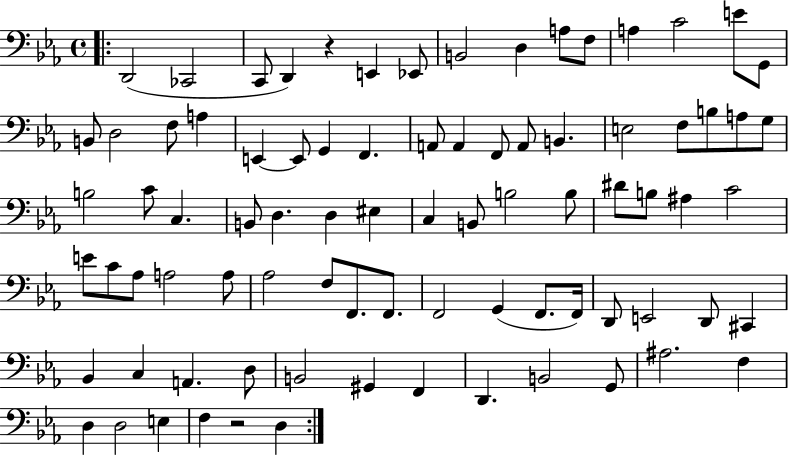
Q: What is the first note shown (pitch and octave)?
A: D2